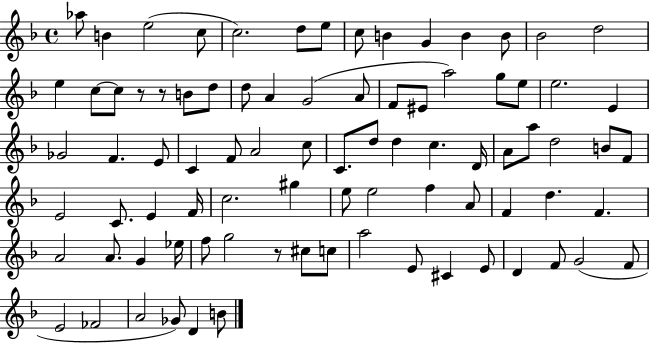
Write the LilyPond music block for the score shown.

{
  \clef treble
  \time 4/4
  \defaultTimeSignature
  \key f \major
  aes''8 b'4 e''2( c''8 | c''2.) d''8 e''8 | c''8 b'4 g'4 b'4 b'8 | bes'2 d''2 | \break e''4 c''8~ c''8 r8 r8 b'8 d''8 | d''8 a'4 g'2( a'8 | f'8 eis'8 a''2) g''8 e''8 | e''2. e'4 | \break ges'2 f'4. e'8 | c'4 f'8 a'2 c''8 | c'8. d''8 d''4 c''4. d'16 | a'8 a''8 d''2 b'8 f'8 | \break e'2 c'8. e'4 f'16 | c''2. gis''4 | e''8 e''2 f''4 a'8 | f'4 d''4. f'4. | \break a'2 a'8. g'4 ees''16 | f''8 g''2 r8 cis''8 c''8 | a''2 e'8 cis'4 e'8 | d'4 f'8 g'2( f'8 | \break e'2 fes'2 | a'2 ges'8) d'4 b'8 | \bar "|."
}